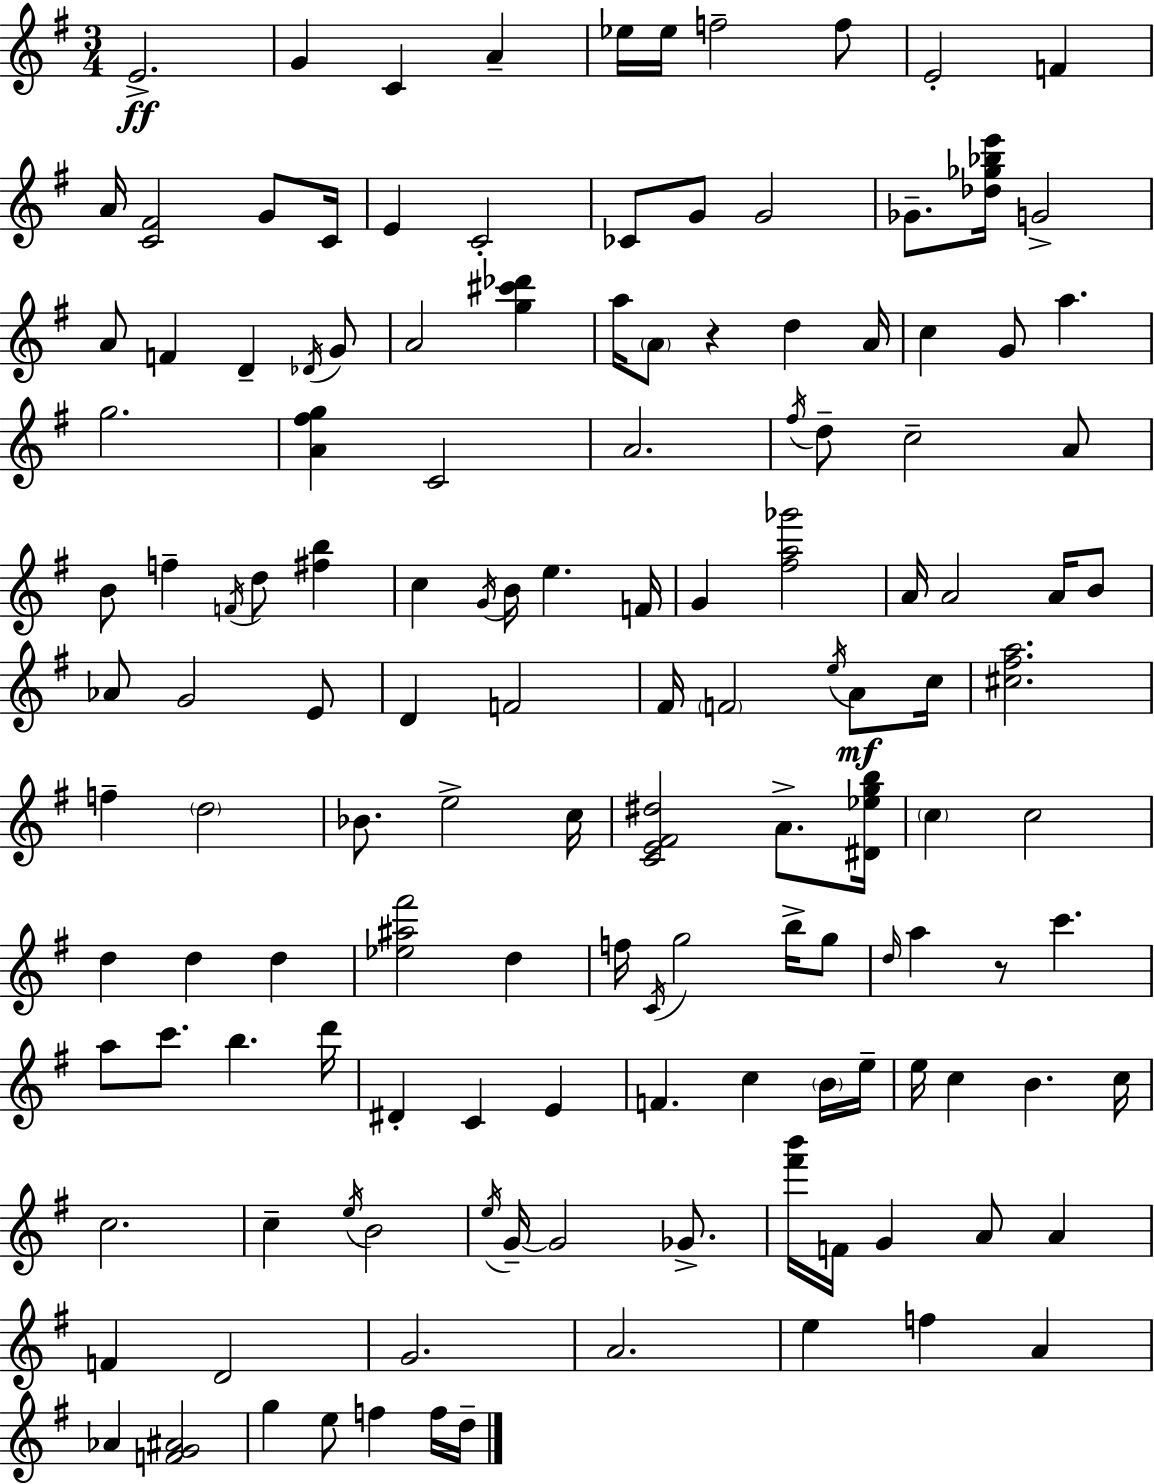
E4/h. G4/q C4/q A4/q Eb5/s Eb5/s F5/h F5/e E4/h F4/q A4/s [C4,F#4]/h G4/e C4/s E4/q C4/h Cb4/e G4/e G4/h Gb4/e. [Db5,Gb5,Bb5,E6]/s G4/h A4/e F4/q D4/q {Db4/s} G4/e A4/h [G5,C#6,Db6]/q A5/s A4/e R/q D5/q A4/s C5/q G4/e A5/q. G5/h. [A4,F#5,G5]/q C4/h A4/h. {F#5/s} D5/e C5/h A4/e B4/e F5/q {F4/s} D5/e [F#5,B5]/q C5/q {G4/s} B4/s E5/q. F4/s G4/q [F#5,A5,Gb6]/h A4/s A4/h A4/s B4/e Ab4/e G4/h E4/e D4/q F4/h F#4/s F4/h {E5/s} A4/e C5/s [C#5,F#5,A5]/h. F5/q D5/h Bb4/e. E5/h C5/s [C4,E4,F#4,D#5]/h A4/e. [D#4,Eb5,G5,B5]/s C5/q C5/h D5/q D5/q D5/q [Eb5,A#5,F#6]/h D5/q F5/s {C4/s} G5/h B5/s G5/e {D5/s} A5/q R/e C6/q. A5/e C6/e. B5/q. D6/s D#4/q C4/q E4/q F4/q. C5/q B4/s E5/s E5/s C5/q B4/q. C5/s C5/h. C5/q {E5/s} B4/h {E5/s} G4/s G4/h Gb4/e. [F#6,B6]/s F4/s G4/q A4/e A4/q F4/q D4/h G4/h. A4/h. E5/q F5/q A4/q Ab4/q [F4,G4,A#4]/h G5/q E5/e F5/q F5/s D5/s